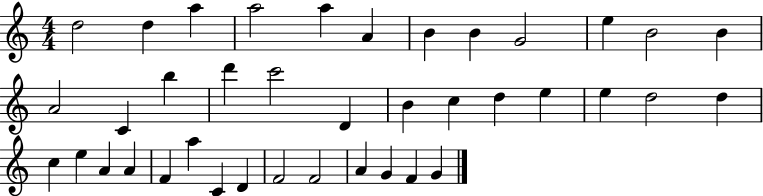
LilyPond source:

{
  \clef treble
  \numericTimeSignature
  \time 4/4
  \key c \major
  d''2 d''4 a''4 | a''2 a''4 a'4 | b'4 b'4 g'2 | e''4 b'2 b'4 | \break a'2 c'4 b''4 | d'''4 c'''2 d'4 | b'4 c''4 d''4 e''4 | e''4 d''2 d''4 | \break c''4 e''4 a'4 a'4 | f'4 a''4 c'4 d'4 | f'2 f'2 | a'4 g'4 f'4 g'4 | \break \bar "|."
}